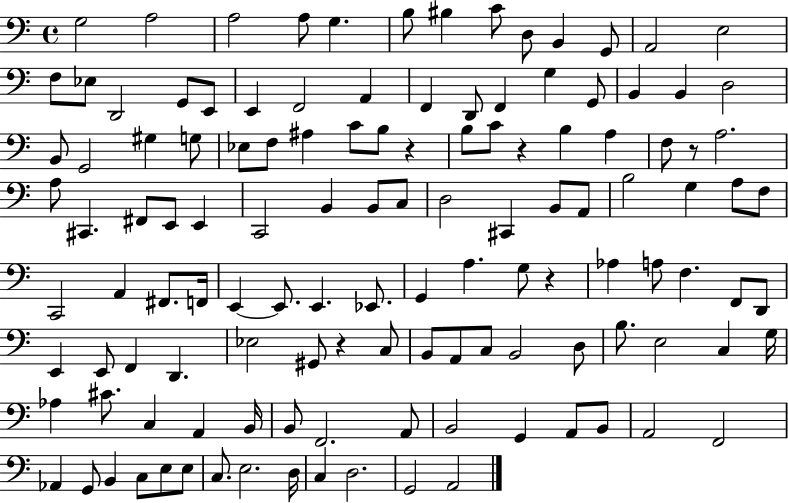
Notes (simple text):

G3/h A3/h A3/h A3/e G3/q. B3/e B#3/q C4/e D3/e B2/q G2/e A2/h E3/h F3/e Eb3/e D2/h G2/e E2/e E2/q F2/h A2/q F2/q D2/e F2/q G3/q G2/e B2/q B2/q D3/h B2/e G2/h G#3/q G3/e Eb3/e F3/e A#3/q C4/e B3/e R/q B3/e C4/e R/q B3/q A3/q F3/e R/e A3/h. A3/e C#2/q. F#2/e E2/e E2/q C2/h B2/q B2/e C3/e D3/h C#2/q B2/e A2/e B3/h G3/q A3/e F3/e C2/h A2/q F#2/e. F2/s E2/q E2/e. E2/q. Eb2/e. G2/q A3/q. G3/e R/q Ab3/q A3/e F3/q. F2/e D2/e E2/q E2/e F2/q D2/q. Eb3/h G#2/e R/q C3/e B2/e A2/e C3/e B2/h D3/e B3/e. E3/h C3/q G3/s Ab3/q C#4/e. C3/q A2/q B2/s B2/e F2/h. A2/e B2/h G2/q A2/e B2/e A2/h F2/h Ab2/q G2/e B2/q C3/e E3/e E3/e C3/e. E3/h. D3/s C3/q D3/h. G2/h A2/h